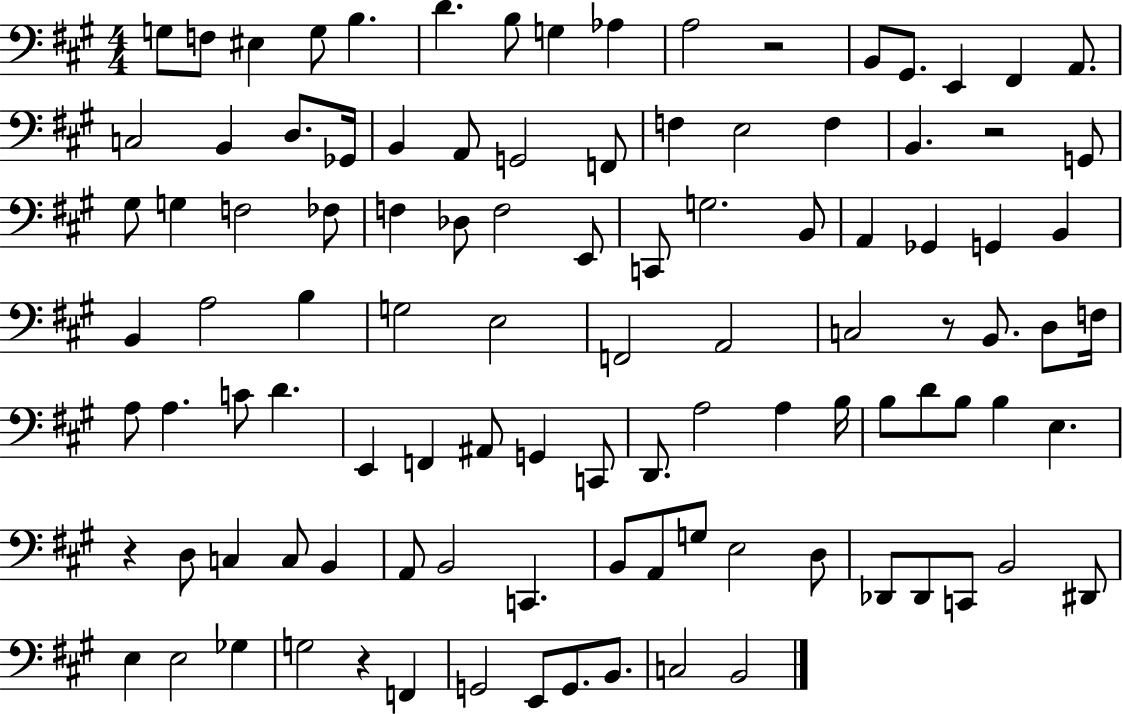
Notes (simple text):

G3/e F3/e E#3/q G3/e B3/q. D4/q. B3/e G3/q Ab3/q A3/h R/h B2/e G#2/e. E2/q F#2/q A2/e. C3/h B2/q D3/e. Gb2/s B2/q A2/e G2/h F2/e F3/q E3/h F3/q B2/q. R/h G2/e G#3/e G3/q F3/h Fb3/e F3/q Db3/e F3/h E2/e C2/e G3/h. B2/e A2/q Gb2/q G2/q B2/q B2/q A3/h B3/q G3/h E3/h F2/h A2/h C3/h R/e B2/e. D3/e F3/s A3/e A3/q. C4/e D4/q. E2/q F2/q A#2/e G2/q C2/e D2/e. A3/h A3/q B3/s B3/e D4/e B3/e B3/q E3/q. R/q D3/e C3/q C3/e B2/q A2/e B2/h C2/q. B2/e A2/e G3/e E3/h D3/e Db2/e Db2/e C2/e B2/h D#2/e E3/q E3/h Gb3/q G3/h R/q F2/q G2/h E2/e G2/e. B2/e. C3/h B2/h